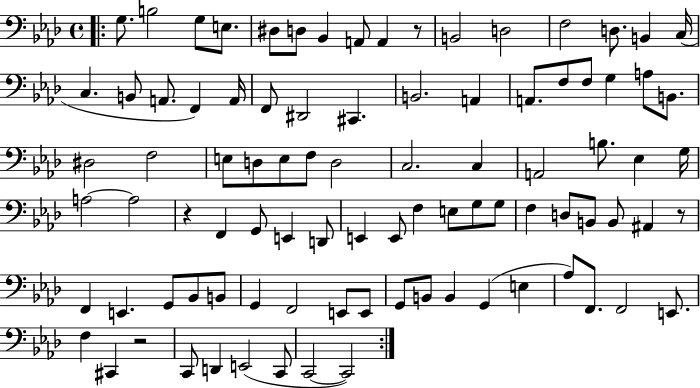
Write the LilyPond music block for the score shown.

{
  \clef bass
  \time 4/4
  \defaultTimeSignature
  \key aes \major
  \repeat volta 2 { \bar ".|:" g8. b2 g8 e8. | dis8 d8 bes,4 a,8 a,4 r8 | b,2 d2 | f2 d8. b,4 c16( | \break c4. b,8 a,8. f,4) a,16 | f,8 dis,2 cis,4. | b,2. a,4 | a,8. f8 f8 g4 a8 b,8. | \break dis2 f2 | e8 d8 e8 f8 d2 | c2. c4 | a,2 b8. ees4 g16 | \break a2~ a2 | r4 f,4 g,8 e,4 d,8 | e,4 e,8 f4 e8 g8 g8 | f4 d8 b,8 b,8 ais,4 r8 | \break f,4 e,4. g,8 bes,8 b,8 | g,4 f,2 e,8 e,8 | g,8 b,8 b,4 g,4( e4 | aes8) f,8. f,2 e,8. | \break f4 cis,4 r2 | c,8 d,4 e,2( c,8 | c,2~ c,2) | }
}